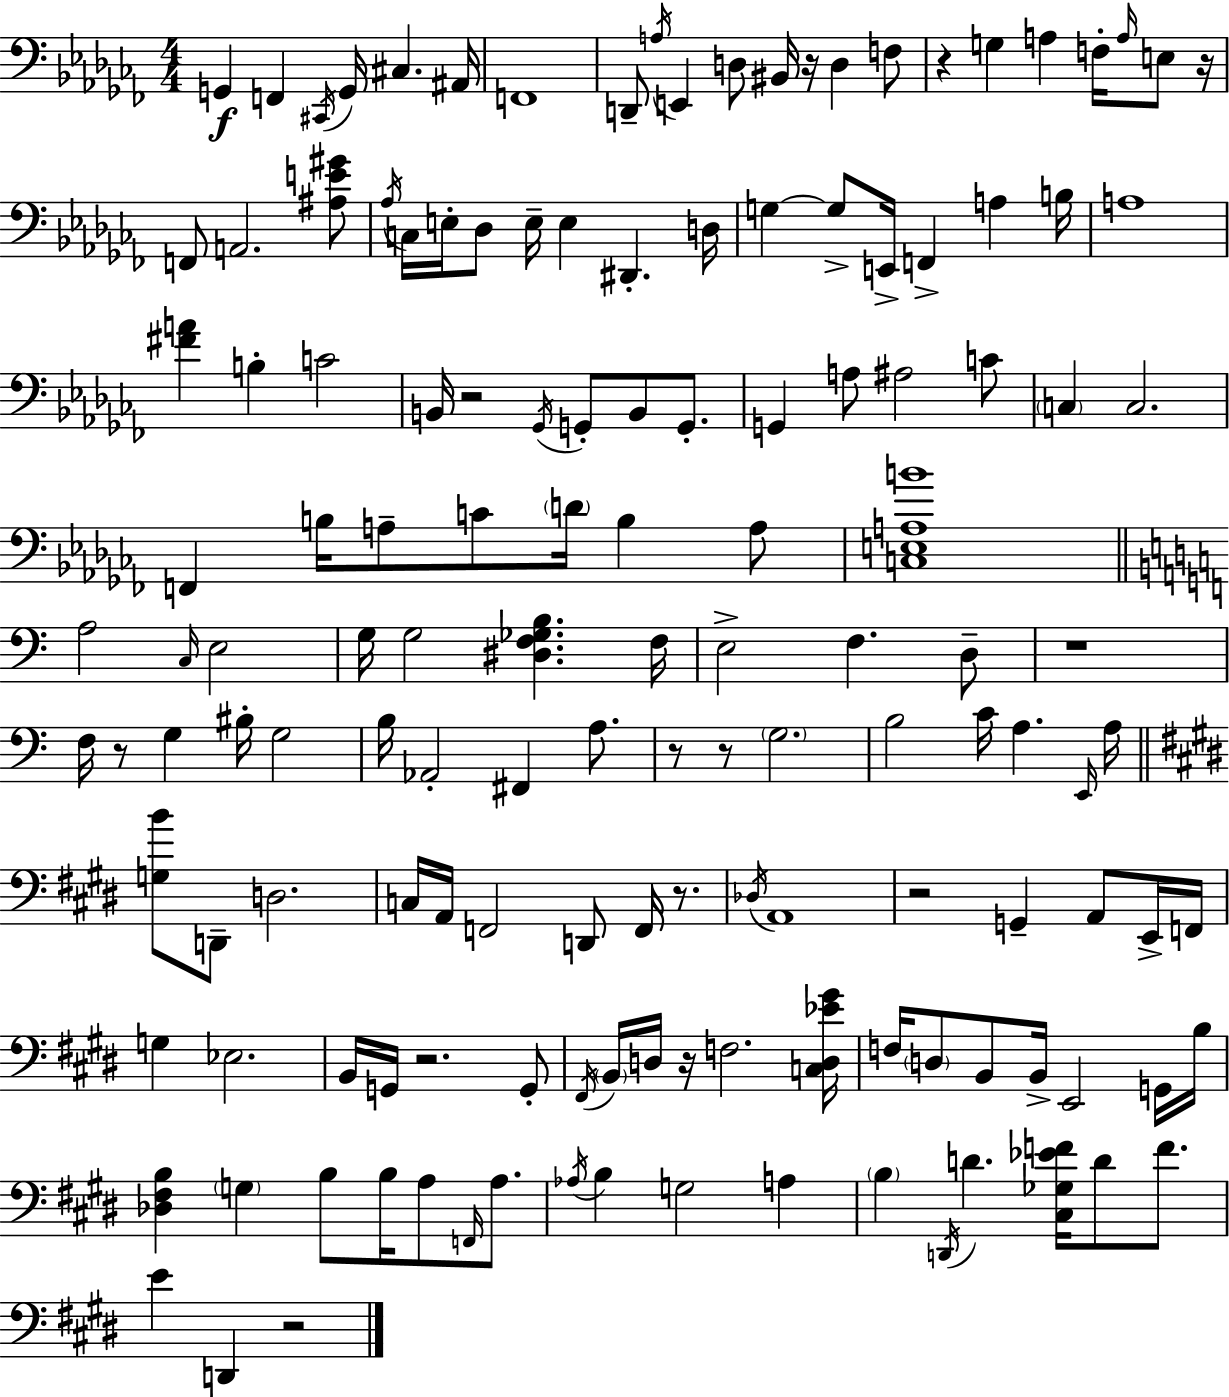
G2/q F2/q {C#2/s} G2/s C#3/q. A#2/s F2/w D2/e {A3/s} E2/q D3/e B#2/s R/s D3/q F3/e R/q G3/q A3/q F3/s {A3/s} E3/e R/s F2/e A2/h. [A#3,E4,G#4]/e {Ab3/s} C3/s E3/s Db3/e E3/s E3/q D#2/q. D3/s G3/q G3/e E2/s F2/q A3/q B3/s A3/w [F#4,A4]/q B3/q C4/h B2/s R/h {Gb2/s} G2/e B2/e G2/e. G2/q A3/e A#3/h C4/e C3/q C3/h. F2/q B3/s A3/e C4/e D4/s B3/q A3/e [C3,E3,A3,B4]/w A3/h {C3/s} E3/h G3/s G3/h [D#3,F3,Gb3,B3]/q. F3/s E3/h F3/q. D3/e R/w F3/s R/e G3/q B#3/s G3/h B3/s Ab2/h F#2/q A3/e. R/e R/e G3/h. B3/h C4/s A3/q. {E2/s} A3/s [G3,B4]/e D2/e D3/h. C3/s A2/s F2/h D2/e F2/s R/e. {Db3/s} A2/w R/h G2/q A2/e E2/s F2/s G3/q Eb3/h. B2/s G2/s R/h. G2/e {F#2/s} B2/s D3/s R/s F3/h. [C3,D3,Eb4,G#4]/s F3/s D3/e B2/e B2/s E2/h G2/s B3/s [Db3,F#3,B3]/q G3/q B3/e B3/s A3/e {F2/s} A3/e. {Ab3/s} B3/q G3/h A3/q B3/q {D2/s} D4/q. [C#3,Gb3,Eb4,F4]/s D4/e F4/e. E4/q D2/q R/h